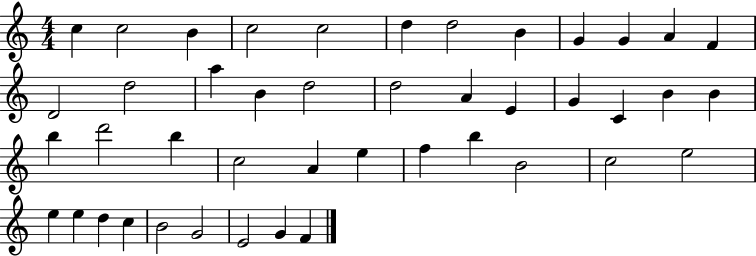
C5/q C5/h B4/q C5/h C5/h D5/q D5/h B4/q G4/q G4/q A4/q F4/q D4/h D5/h A5/q B4/q D5/h D5/h A4/q E4/q G4/q C4/q B4/q B4/q B5/q D6/h B5/q C5/h A4/q E5/q F5/q B5/q B4/h C5/h E5/h E5/q E5/q D5/q C5/q B4/h G4/h E4/h G4/q F4/q